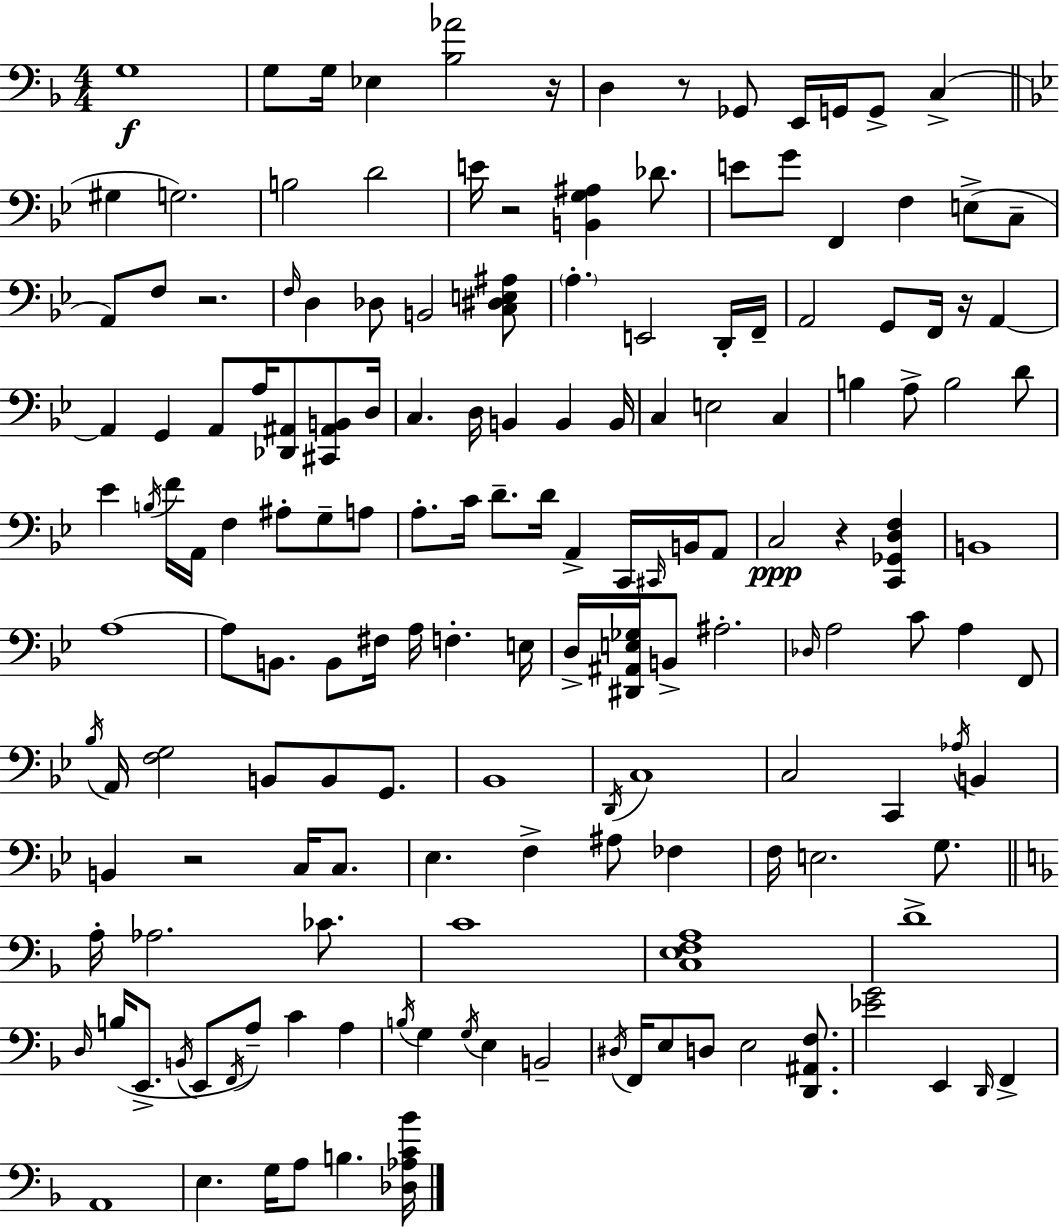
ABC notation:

X:1
T:
M:4/4
L:1/8
K:F clef=bass
!f!G,8 | G, G,/2 _E,2 [B,_A]4 z/2 | D,2 z _G,, E,,/2 =G,,/2 !accent!=G,, (!accent!C,2 ||
K:Bb clef=bass
^G,2 =G,6) | =B,4 D4 | =E/2 z4 [=B,,G,^A,]2 _D3/2 | =E G F,,2 F,2 (!accent!=E, !tenuto!C, |
A,,) F, z6 | {F,/2} D,2 _D, =B,,4 [C,^D,=E,^A,] | .A,3 =E,,4 .D,,/2 !tenuto!F,,/2 | A,,4 G,, F,,/2 z/2 A,,2- |
A,,2 G,,2 A,, A,/2 [_D,,^A,,] [^C,,^A,,=B,,] =D,/2 | C,3 D,/2 =B,,2 =B,,2 =B,,/2 | C,2 =E,4 C,2 | =B,2 !accent!A, =B,4 D |
E2 {/=B,/2} F/2 A,,/2 F,2 .^A, !tenuto!G, =A, | .A,3/2 C/2 !tenuto!D3/2 D/2 !accent!A,,2 C,,/2 {^C,,/2} =B,,/2 A,, | !ppp!C,4 z2 [C,,_G,,D,F,]2 | =B,,8 |
A,8- | A, =B,,3/2 =B,, ^F,/2 A,/2 .=F,3 =E,/2 | !accent!D,/2 [^D,,^A,,=E,_G,]/2 !accent!=B,, .^A,6 | {_D,/2} A,4 C A,2 F,, |
{/B,/2} A,,/2 [F,G,]4 =B,, =B,, G,,3/2 | B,,8 | {/D,,/2} C,8 | C,4 C,,2 {/_A,/2} =B,,2 |
=B,,2 z4 C,/2 C,3/2 | E,3 !accent!F,2 ^A, _F,2 | F,/2 =E,6 G,3/2 ||
K:Dm clef=bass
.A,/2 _A,6 _C3/2 | C8 | [C,E,F,A,]8 | !accent!D8 |
{D,/2} (=B,/2 !accent!E,,3/2 {/=B,,/2} E,, {/F,,/2} !tenuto!A,) C2 A,2 | {/=B,/2} G,2 {/G,/2} E,2 !tenuto!=B,,4 | {/^D,/2} F,,/2 E, =D, E,4 [=D,,^A,,F,]3/2 | [_EG]4 =E,,2 {D,,/2} !accent!F,,2 |
A,,8 | E,3 G,/2 A, =B,3 [_D,_A,C_B]/2 |]